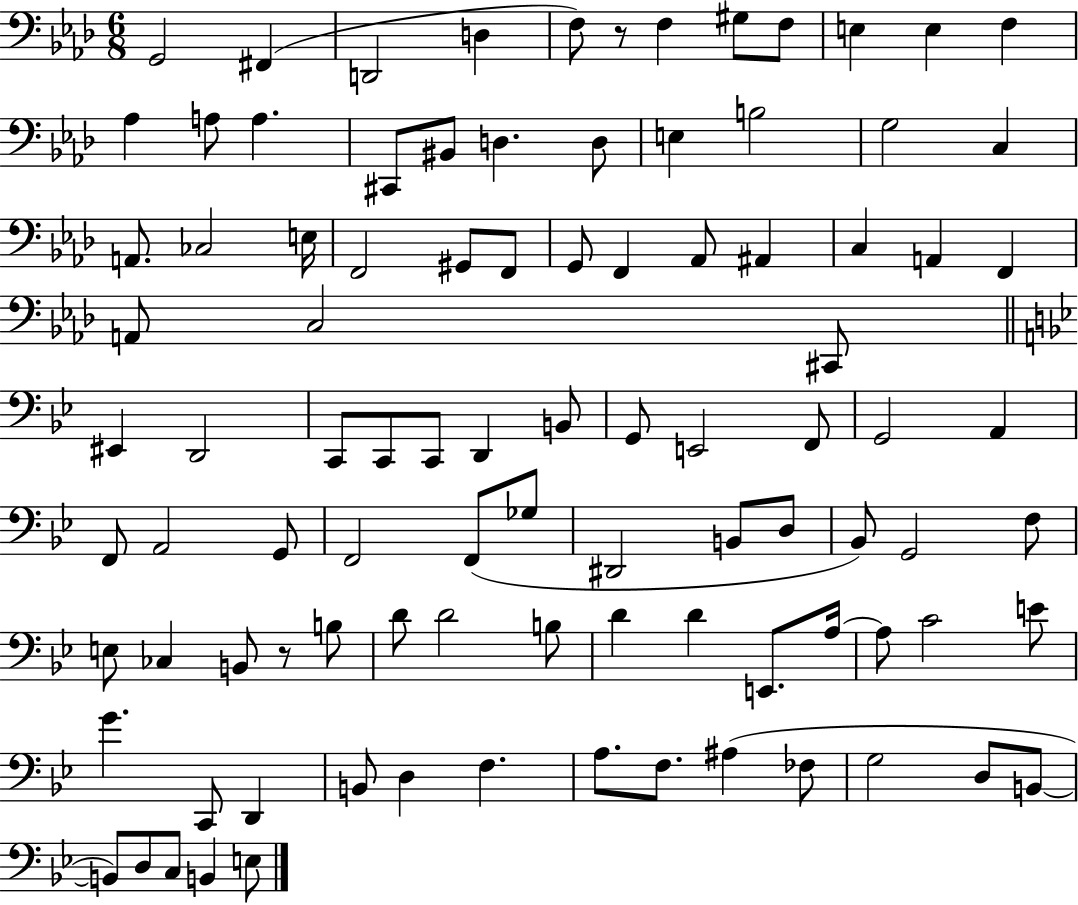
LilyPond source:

{
  \clef bass
  \numericTimeSignature
  \time 6/8
  \key aes \major
  g,2 fis,4( | d,2 d4 | f8) r8 f4 gis8 f8 | e4 e4 f4 | \break aes4 a8 a4. | cis,8 bis,8 d4. d8 | e4 b2 | g2 c4 | \break a,8. ces2 e16 | f,2 gis,8 f,8 | g,8 f,4 aes,8 ais,4 | c4 a,4 f,4 | \break a,8 c2 cis,8 | \bar "||" \break \key g \minor eis,4 d,2 | c,8 c,8 c,8 d,4 b,8 | g,8 e,2 f,8 | g,2 a,4 | \break f,8 a,2 g,8 | f,2 f,8( ges8 | dis,2 b,8 d8 | bes,8) g,2 f8 | \break e8 ces4 b,8 r8 b8 | d'8 d'2 b8 | d'4 d'4 e,8. a16~ | a8 c'2 e'8 | \break g'4. c,8 d,4 | b,8 d4 f4. | a8. f8. ais4( fes8 | g2 d8 b,8~ | \break b,8) d8 c8 b,4 e8 | \bar "|."
}